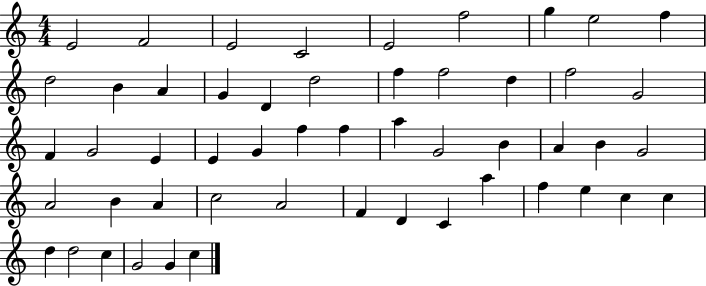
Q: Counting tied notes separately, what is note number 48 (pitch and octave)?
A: D5